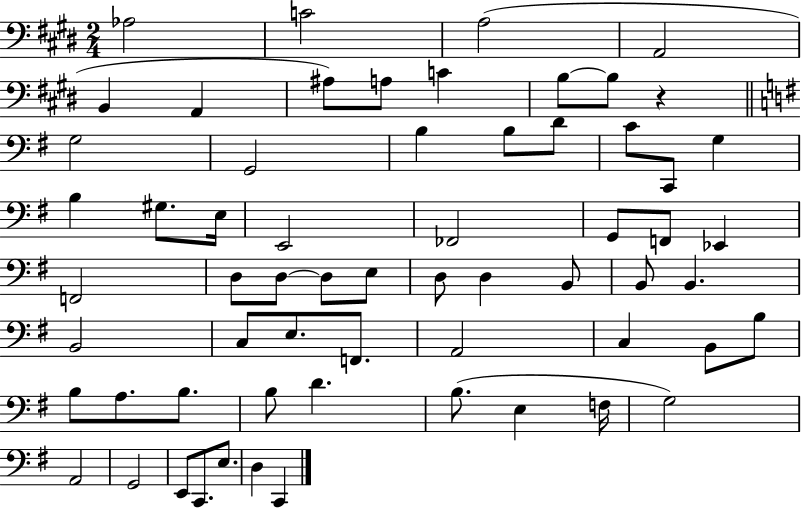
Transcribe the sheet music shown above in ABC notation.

X:1
T:
M:2/4
L:1/8
K:E clef=bass
_A,4 | =C4 | (A,4 | A,,4 |
B,,2 A,,2 | ^A,) =A, =C2 | B,- B, z2 ||
K:Em clef=bass
G,4 | G,,4 | B,2 B, D | C C,, G,2 |
B,2 ^G,3/2 E,/2 | E,,4 | _F,,4 | G,, =F,, _E,,2 |
=F,,4 | D, D,- D, E, | D, D,2 B,, | B,, B,,3 |
B,,4 | C, E,3/2 =F,,3/2 | A,,4 | C,2 B,, B, |
B, A,3/2 B,3/2 | B, D3 | (B,3/2 E,2 =F,/2 | G,4) |
A,,4 | G,,4 | E,, C,,3/2 E,3/2 | D,2 C,,2 |]